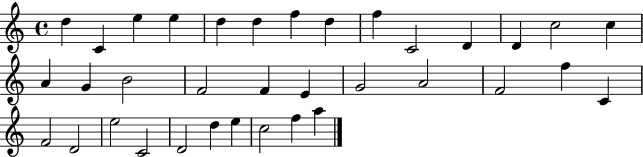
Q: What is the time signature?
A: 4/4